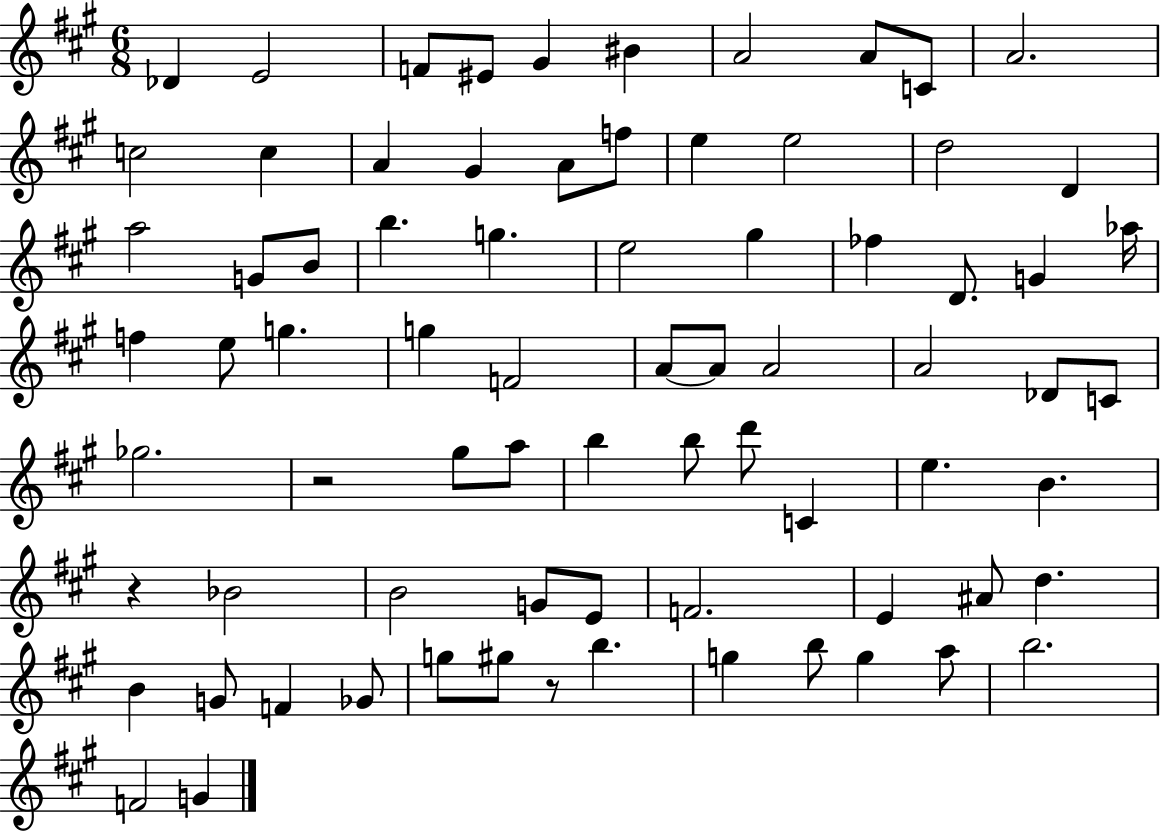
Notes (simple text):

Db4/q E4/h F4/e E#4/e G#4/q B#4/q A4/h A4/e C4/e A4/h. C5/h C5/q A4/q G#4/q A4/e F5/e E5/q E5/h D5/h D4/q A5/h G4/e B4/e B5/q. G5/q. E5/h G#5/q Fb5/q D4/e. G4/q Ab5/s F5/q E5/e G5/q. G5/q F4/h A4/e A4/e A4/h A4/h Db4/e C4/e Gb5/h. R/h G#5/e A5/e B5/q B5/e D6/e C4/q E5/q. B4/q. R/q Bb4/h B4/h G4/e E4/e F4/h. E4/q A#4/e D5/q. B4/q G4/e F4/q Gb4/e G5/e G#5/e R/e B5/q. G5/q B5/e G5/q A5/e B5/h. F4/h G4/q